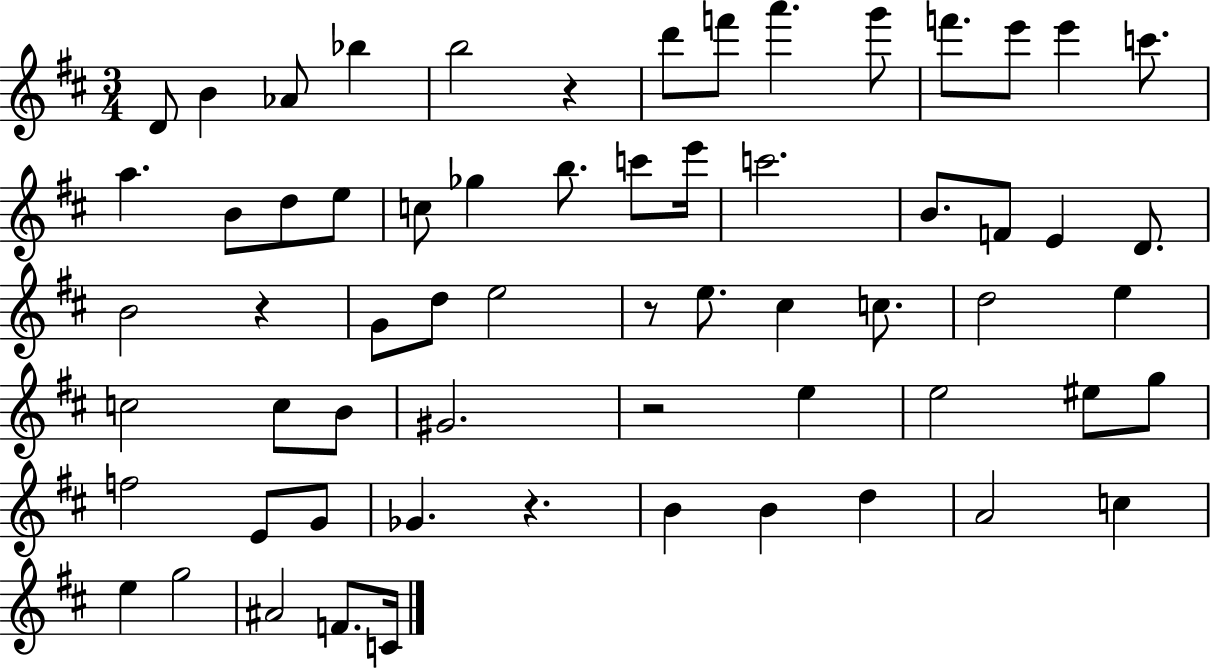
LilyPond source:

{
  \clef treble
  \numericTimeSignature
  \time 3/4
  \key d \major
  d'8 b'4 aes'8 bes''4 | b''2 r4 | d'''8 f'''8 a'''4. g'''8 | f'''8. e'''8 e'''4 c'''8. | \break a''4. b'8 d''8 e''8 | c''8 ges''4 b''8. c'''8 e'''16 | c'''2. | b'8. f'8 e'4 d'8. | \break b'2 r4 | g'8 d''8 e''2 | r8 e''8. cis''4 c''8. | d''2 e''4 | \break c''2 c''8 b'8 | gis'2. | r2 e''4 | e''2 eis''8 g''8 | \break f''2 e'8 g'8 | ges'4. r4. | b'4 b'4 d''4 | a'2 c''4 | \break e''4 g''2 | ais'2 f'8. c'16 | \bar "|."
}